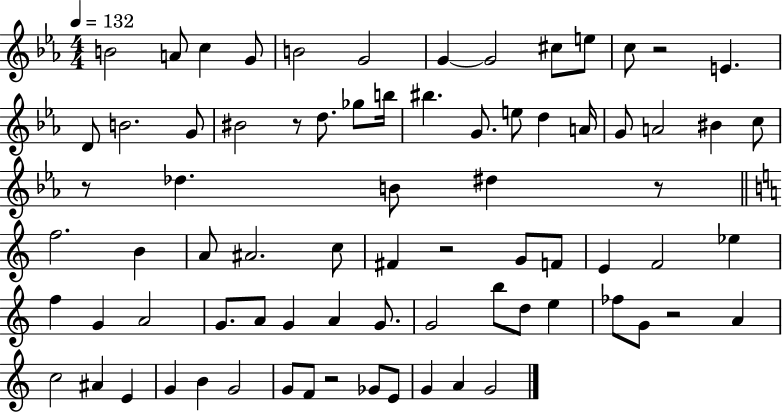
{
  \clef treble
  \numericTimeSignature
  \time 4/4
  \key ees \major
  \tempo 4 = 132
  b'2 a'8 c''4 g'8 | b'2 g'2 | g'4~ g'2 cis''8 e''8 | c''8 r2 e'4. | \break d'8 b'2. g'8 | bis'2 r8 d''8. ges''8 b''16 | bis''4. g'8. e''8 d''4 a'16 | g'8 a'2 bis'4 c''8 | \break r8 des''4. b'8 dis''4 r8 | \bar "||" \break \key a \minor f''2. b'4 | a'8 ais'2. c''8 | fis'4 r2 g'8 f'8 | e'4 f'2 ees''4 | \break f''4 g'4 a'2 | g'8. a'8 g'4 a'4 g'8. | g'2 b''8 d''8 e''4 | fes''8 g'8 r2 a'4 | \break c''2 ais'4 e'4 | g'4 b'4 g'2 | g'8 f'8 r2 ges'8 e'8 | g'4 a'4 g'2 | \break \bar "|."
}